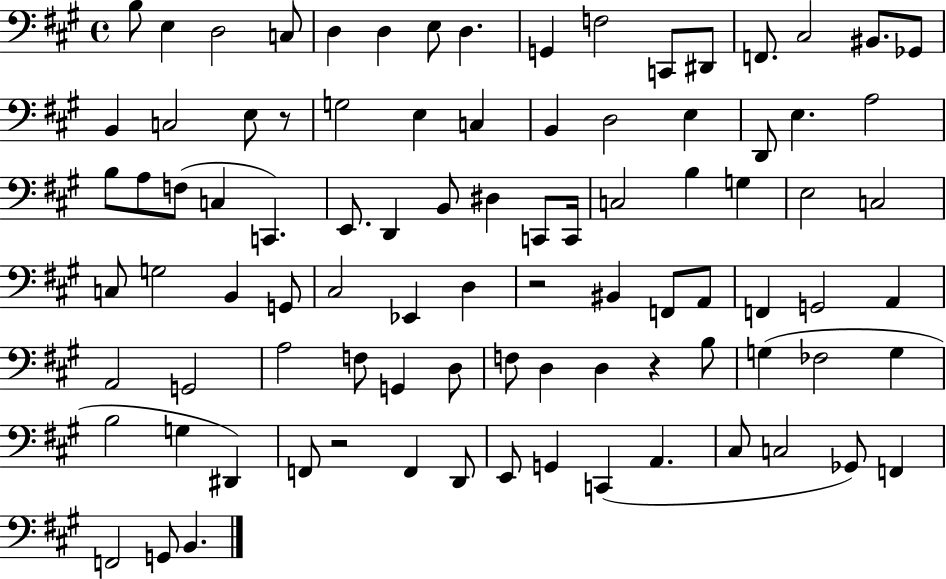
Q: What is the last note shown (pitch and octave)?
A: B2